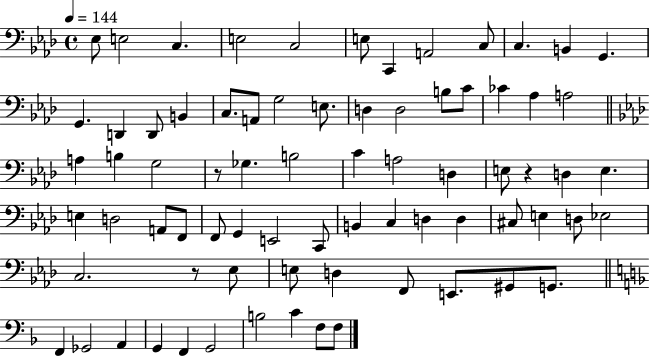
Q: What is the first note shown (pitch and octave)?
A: Eb3